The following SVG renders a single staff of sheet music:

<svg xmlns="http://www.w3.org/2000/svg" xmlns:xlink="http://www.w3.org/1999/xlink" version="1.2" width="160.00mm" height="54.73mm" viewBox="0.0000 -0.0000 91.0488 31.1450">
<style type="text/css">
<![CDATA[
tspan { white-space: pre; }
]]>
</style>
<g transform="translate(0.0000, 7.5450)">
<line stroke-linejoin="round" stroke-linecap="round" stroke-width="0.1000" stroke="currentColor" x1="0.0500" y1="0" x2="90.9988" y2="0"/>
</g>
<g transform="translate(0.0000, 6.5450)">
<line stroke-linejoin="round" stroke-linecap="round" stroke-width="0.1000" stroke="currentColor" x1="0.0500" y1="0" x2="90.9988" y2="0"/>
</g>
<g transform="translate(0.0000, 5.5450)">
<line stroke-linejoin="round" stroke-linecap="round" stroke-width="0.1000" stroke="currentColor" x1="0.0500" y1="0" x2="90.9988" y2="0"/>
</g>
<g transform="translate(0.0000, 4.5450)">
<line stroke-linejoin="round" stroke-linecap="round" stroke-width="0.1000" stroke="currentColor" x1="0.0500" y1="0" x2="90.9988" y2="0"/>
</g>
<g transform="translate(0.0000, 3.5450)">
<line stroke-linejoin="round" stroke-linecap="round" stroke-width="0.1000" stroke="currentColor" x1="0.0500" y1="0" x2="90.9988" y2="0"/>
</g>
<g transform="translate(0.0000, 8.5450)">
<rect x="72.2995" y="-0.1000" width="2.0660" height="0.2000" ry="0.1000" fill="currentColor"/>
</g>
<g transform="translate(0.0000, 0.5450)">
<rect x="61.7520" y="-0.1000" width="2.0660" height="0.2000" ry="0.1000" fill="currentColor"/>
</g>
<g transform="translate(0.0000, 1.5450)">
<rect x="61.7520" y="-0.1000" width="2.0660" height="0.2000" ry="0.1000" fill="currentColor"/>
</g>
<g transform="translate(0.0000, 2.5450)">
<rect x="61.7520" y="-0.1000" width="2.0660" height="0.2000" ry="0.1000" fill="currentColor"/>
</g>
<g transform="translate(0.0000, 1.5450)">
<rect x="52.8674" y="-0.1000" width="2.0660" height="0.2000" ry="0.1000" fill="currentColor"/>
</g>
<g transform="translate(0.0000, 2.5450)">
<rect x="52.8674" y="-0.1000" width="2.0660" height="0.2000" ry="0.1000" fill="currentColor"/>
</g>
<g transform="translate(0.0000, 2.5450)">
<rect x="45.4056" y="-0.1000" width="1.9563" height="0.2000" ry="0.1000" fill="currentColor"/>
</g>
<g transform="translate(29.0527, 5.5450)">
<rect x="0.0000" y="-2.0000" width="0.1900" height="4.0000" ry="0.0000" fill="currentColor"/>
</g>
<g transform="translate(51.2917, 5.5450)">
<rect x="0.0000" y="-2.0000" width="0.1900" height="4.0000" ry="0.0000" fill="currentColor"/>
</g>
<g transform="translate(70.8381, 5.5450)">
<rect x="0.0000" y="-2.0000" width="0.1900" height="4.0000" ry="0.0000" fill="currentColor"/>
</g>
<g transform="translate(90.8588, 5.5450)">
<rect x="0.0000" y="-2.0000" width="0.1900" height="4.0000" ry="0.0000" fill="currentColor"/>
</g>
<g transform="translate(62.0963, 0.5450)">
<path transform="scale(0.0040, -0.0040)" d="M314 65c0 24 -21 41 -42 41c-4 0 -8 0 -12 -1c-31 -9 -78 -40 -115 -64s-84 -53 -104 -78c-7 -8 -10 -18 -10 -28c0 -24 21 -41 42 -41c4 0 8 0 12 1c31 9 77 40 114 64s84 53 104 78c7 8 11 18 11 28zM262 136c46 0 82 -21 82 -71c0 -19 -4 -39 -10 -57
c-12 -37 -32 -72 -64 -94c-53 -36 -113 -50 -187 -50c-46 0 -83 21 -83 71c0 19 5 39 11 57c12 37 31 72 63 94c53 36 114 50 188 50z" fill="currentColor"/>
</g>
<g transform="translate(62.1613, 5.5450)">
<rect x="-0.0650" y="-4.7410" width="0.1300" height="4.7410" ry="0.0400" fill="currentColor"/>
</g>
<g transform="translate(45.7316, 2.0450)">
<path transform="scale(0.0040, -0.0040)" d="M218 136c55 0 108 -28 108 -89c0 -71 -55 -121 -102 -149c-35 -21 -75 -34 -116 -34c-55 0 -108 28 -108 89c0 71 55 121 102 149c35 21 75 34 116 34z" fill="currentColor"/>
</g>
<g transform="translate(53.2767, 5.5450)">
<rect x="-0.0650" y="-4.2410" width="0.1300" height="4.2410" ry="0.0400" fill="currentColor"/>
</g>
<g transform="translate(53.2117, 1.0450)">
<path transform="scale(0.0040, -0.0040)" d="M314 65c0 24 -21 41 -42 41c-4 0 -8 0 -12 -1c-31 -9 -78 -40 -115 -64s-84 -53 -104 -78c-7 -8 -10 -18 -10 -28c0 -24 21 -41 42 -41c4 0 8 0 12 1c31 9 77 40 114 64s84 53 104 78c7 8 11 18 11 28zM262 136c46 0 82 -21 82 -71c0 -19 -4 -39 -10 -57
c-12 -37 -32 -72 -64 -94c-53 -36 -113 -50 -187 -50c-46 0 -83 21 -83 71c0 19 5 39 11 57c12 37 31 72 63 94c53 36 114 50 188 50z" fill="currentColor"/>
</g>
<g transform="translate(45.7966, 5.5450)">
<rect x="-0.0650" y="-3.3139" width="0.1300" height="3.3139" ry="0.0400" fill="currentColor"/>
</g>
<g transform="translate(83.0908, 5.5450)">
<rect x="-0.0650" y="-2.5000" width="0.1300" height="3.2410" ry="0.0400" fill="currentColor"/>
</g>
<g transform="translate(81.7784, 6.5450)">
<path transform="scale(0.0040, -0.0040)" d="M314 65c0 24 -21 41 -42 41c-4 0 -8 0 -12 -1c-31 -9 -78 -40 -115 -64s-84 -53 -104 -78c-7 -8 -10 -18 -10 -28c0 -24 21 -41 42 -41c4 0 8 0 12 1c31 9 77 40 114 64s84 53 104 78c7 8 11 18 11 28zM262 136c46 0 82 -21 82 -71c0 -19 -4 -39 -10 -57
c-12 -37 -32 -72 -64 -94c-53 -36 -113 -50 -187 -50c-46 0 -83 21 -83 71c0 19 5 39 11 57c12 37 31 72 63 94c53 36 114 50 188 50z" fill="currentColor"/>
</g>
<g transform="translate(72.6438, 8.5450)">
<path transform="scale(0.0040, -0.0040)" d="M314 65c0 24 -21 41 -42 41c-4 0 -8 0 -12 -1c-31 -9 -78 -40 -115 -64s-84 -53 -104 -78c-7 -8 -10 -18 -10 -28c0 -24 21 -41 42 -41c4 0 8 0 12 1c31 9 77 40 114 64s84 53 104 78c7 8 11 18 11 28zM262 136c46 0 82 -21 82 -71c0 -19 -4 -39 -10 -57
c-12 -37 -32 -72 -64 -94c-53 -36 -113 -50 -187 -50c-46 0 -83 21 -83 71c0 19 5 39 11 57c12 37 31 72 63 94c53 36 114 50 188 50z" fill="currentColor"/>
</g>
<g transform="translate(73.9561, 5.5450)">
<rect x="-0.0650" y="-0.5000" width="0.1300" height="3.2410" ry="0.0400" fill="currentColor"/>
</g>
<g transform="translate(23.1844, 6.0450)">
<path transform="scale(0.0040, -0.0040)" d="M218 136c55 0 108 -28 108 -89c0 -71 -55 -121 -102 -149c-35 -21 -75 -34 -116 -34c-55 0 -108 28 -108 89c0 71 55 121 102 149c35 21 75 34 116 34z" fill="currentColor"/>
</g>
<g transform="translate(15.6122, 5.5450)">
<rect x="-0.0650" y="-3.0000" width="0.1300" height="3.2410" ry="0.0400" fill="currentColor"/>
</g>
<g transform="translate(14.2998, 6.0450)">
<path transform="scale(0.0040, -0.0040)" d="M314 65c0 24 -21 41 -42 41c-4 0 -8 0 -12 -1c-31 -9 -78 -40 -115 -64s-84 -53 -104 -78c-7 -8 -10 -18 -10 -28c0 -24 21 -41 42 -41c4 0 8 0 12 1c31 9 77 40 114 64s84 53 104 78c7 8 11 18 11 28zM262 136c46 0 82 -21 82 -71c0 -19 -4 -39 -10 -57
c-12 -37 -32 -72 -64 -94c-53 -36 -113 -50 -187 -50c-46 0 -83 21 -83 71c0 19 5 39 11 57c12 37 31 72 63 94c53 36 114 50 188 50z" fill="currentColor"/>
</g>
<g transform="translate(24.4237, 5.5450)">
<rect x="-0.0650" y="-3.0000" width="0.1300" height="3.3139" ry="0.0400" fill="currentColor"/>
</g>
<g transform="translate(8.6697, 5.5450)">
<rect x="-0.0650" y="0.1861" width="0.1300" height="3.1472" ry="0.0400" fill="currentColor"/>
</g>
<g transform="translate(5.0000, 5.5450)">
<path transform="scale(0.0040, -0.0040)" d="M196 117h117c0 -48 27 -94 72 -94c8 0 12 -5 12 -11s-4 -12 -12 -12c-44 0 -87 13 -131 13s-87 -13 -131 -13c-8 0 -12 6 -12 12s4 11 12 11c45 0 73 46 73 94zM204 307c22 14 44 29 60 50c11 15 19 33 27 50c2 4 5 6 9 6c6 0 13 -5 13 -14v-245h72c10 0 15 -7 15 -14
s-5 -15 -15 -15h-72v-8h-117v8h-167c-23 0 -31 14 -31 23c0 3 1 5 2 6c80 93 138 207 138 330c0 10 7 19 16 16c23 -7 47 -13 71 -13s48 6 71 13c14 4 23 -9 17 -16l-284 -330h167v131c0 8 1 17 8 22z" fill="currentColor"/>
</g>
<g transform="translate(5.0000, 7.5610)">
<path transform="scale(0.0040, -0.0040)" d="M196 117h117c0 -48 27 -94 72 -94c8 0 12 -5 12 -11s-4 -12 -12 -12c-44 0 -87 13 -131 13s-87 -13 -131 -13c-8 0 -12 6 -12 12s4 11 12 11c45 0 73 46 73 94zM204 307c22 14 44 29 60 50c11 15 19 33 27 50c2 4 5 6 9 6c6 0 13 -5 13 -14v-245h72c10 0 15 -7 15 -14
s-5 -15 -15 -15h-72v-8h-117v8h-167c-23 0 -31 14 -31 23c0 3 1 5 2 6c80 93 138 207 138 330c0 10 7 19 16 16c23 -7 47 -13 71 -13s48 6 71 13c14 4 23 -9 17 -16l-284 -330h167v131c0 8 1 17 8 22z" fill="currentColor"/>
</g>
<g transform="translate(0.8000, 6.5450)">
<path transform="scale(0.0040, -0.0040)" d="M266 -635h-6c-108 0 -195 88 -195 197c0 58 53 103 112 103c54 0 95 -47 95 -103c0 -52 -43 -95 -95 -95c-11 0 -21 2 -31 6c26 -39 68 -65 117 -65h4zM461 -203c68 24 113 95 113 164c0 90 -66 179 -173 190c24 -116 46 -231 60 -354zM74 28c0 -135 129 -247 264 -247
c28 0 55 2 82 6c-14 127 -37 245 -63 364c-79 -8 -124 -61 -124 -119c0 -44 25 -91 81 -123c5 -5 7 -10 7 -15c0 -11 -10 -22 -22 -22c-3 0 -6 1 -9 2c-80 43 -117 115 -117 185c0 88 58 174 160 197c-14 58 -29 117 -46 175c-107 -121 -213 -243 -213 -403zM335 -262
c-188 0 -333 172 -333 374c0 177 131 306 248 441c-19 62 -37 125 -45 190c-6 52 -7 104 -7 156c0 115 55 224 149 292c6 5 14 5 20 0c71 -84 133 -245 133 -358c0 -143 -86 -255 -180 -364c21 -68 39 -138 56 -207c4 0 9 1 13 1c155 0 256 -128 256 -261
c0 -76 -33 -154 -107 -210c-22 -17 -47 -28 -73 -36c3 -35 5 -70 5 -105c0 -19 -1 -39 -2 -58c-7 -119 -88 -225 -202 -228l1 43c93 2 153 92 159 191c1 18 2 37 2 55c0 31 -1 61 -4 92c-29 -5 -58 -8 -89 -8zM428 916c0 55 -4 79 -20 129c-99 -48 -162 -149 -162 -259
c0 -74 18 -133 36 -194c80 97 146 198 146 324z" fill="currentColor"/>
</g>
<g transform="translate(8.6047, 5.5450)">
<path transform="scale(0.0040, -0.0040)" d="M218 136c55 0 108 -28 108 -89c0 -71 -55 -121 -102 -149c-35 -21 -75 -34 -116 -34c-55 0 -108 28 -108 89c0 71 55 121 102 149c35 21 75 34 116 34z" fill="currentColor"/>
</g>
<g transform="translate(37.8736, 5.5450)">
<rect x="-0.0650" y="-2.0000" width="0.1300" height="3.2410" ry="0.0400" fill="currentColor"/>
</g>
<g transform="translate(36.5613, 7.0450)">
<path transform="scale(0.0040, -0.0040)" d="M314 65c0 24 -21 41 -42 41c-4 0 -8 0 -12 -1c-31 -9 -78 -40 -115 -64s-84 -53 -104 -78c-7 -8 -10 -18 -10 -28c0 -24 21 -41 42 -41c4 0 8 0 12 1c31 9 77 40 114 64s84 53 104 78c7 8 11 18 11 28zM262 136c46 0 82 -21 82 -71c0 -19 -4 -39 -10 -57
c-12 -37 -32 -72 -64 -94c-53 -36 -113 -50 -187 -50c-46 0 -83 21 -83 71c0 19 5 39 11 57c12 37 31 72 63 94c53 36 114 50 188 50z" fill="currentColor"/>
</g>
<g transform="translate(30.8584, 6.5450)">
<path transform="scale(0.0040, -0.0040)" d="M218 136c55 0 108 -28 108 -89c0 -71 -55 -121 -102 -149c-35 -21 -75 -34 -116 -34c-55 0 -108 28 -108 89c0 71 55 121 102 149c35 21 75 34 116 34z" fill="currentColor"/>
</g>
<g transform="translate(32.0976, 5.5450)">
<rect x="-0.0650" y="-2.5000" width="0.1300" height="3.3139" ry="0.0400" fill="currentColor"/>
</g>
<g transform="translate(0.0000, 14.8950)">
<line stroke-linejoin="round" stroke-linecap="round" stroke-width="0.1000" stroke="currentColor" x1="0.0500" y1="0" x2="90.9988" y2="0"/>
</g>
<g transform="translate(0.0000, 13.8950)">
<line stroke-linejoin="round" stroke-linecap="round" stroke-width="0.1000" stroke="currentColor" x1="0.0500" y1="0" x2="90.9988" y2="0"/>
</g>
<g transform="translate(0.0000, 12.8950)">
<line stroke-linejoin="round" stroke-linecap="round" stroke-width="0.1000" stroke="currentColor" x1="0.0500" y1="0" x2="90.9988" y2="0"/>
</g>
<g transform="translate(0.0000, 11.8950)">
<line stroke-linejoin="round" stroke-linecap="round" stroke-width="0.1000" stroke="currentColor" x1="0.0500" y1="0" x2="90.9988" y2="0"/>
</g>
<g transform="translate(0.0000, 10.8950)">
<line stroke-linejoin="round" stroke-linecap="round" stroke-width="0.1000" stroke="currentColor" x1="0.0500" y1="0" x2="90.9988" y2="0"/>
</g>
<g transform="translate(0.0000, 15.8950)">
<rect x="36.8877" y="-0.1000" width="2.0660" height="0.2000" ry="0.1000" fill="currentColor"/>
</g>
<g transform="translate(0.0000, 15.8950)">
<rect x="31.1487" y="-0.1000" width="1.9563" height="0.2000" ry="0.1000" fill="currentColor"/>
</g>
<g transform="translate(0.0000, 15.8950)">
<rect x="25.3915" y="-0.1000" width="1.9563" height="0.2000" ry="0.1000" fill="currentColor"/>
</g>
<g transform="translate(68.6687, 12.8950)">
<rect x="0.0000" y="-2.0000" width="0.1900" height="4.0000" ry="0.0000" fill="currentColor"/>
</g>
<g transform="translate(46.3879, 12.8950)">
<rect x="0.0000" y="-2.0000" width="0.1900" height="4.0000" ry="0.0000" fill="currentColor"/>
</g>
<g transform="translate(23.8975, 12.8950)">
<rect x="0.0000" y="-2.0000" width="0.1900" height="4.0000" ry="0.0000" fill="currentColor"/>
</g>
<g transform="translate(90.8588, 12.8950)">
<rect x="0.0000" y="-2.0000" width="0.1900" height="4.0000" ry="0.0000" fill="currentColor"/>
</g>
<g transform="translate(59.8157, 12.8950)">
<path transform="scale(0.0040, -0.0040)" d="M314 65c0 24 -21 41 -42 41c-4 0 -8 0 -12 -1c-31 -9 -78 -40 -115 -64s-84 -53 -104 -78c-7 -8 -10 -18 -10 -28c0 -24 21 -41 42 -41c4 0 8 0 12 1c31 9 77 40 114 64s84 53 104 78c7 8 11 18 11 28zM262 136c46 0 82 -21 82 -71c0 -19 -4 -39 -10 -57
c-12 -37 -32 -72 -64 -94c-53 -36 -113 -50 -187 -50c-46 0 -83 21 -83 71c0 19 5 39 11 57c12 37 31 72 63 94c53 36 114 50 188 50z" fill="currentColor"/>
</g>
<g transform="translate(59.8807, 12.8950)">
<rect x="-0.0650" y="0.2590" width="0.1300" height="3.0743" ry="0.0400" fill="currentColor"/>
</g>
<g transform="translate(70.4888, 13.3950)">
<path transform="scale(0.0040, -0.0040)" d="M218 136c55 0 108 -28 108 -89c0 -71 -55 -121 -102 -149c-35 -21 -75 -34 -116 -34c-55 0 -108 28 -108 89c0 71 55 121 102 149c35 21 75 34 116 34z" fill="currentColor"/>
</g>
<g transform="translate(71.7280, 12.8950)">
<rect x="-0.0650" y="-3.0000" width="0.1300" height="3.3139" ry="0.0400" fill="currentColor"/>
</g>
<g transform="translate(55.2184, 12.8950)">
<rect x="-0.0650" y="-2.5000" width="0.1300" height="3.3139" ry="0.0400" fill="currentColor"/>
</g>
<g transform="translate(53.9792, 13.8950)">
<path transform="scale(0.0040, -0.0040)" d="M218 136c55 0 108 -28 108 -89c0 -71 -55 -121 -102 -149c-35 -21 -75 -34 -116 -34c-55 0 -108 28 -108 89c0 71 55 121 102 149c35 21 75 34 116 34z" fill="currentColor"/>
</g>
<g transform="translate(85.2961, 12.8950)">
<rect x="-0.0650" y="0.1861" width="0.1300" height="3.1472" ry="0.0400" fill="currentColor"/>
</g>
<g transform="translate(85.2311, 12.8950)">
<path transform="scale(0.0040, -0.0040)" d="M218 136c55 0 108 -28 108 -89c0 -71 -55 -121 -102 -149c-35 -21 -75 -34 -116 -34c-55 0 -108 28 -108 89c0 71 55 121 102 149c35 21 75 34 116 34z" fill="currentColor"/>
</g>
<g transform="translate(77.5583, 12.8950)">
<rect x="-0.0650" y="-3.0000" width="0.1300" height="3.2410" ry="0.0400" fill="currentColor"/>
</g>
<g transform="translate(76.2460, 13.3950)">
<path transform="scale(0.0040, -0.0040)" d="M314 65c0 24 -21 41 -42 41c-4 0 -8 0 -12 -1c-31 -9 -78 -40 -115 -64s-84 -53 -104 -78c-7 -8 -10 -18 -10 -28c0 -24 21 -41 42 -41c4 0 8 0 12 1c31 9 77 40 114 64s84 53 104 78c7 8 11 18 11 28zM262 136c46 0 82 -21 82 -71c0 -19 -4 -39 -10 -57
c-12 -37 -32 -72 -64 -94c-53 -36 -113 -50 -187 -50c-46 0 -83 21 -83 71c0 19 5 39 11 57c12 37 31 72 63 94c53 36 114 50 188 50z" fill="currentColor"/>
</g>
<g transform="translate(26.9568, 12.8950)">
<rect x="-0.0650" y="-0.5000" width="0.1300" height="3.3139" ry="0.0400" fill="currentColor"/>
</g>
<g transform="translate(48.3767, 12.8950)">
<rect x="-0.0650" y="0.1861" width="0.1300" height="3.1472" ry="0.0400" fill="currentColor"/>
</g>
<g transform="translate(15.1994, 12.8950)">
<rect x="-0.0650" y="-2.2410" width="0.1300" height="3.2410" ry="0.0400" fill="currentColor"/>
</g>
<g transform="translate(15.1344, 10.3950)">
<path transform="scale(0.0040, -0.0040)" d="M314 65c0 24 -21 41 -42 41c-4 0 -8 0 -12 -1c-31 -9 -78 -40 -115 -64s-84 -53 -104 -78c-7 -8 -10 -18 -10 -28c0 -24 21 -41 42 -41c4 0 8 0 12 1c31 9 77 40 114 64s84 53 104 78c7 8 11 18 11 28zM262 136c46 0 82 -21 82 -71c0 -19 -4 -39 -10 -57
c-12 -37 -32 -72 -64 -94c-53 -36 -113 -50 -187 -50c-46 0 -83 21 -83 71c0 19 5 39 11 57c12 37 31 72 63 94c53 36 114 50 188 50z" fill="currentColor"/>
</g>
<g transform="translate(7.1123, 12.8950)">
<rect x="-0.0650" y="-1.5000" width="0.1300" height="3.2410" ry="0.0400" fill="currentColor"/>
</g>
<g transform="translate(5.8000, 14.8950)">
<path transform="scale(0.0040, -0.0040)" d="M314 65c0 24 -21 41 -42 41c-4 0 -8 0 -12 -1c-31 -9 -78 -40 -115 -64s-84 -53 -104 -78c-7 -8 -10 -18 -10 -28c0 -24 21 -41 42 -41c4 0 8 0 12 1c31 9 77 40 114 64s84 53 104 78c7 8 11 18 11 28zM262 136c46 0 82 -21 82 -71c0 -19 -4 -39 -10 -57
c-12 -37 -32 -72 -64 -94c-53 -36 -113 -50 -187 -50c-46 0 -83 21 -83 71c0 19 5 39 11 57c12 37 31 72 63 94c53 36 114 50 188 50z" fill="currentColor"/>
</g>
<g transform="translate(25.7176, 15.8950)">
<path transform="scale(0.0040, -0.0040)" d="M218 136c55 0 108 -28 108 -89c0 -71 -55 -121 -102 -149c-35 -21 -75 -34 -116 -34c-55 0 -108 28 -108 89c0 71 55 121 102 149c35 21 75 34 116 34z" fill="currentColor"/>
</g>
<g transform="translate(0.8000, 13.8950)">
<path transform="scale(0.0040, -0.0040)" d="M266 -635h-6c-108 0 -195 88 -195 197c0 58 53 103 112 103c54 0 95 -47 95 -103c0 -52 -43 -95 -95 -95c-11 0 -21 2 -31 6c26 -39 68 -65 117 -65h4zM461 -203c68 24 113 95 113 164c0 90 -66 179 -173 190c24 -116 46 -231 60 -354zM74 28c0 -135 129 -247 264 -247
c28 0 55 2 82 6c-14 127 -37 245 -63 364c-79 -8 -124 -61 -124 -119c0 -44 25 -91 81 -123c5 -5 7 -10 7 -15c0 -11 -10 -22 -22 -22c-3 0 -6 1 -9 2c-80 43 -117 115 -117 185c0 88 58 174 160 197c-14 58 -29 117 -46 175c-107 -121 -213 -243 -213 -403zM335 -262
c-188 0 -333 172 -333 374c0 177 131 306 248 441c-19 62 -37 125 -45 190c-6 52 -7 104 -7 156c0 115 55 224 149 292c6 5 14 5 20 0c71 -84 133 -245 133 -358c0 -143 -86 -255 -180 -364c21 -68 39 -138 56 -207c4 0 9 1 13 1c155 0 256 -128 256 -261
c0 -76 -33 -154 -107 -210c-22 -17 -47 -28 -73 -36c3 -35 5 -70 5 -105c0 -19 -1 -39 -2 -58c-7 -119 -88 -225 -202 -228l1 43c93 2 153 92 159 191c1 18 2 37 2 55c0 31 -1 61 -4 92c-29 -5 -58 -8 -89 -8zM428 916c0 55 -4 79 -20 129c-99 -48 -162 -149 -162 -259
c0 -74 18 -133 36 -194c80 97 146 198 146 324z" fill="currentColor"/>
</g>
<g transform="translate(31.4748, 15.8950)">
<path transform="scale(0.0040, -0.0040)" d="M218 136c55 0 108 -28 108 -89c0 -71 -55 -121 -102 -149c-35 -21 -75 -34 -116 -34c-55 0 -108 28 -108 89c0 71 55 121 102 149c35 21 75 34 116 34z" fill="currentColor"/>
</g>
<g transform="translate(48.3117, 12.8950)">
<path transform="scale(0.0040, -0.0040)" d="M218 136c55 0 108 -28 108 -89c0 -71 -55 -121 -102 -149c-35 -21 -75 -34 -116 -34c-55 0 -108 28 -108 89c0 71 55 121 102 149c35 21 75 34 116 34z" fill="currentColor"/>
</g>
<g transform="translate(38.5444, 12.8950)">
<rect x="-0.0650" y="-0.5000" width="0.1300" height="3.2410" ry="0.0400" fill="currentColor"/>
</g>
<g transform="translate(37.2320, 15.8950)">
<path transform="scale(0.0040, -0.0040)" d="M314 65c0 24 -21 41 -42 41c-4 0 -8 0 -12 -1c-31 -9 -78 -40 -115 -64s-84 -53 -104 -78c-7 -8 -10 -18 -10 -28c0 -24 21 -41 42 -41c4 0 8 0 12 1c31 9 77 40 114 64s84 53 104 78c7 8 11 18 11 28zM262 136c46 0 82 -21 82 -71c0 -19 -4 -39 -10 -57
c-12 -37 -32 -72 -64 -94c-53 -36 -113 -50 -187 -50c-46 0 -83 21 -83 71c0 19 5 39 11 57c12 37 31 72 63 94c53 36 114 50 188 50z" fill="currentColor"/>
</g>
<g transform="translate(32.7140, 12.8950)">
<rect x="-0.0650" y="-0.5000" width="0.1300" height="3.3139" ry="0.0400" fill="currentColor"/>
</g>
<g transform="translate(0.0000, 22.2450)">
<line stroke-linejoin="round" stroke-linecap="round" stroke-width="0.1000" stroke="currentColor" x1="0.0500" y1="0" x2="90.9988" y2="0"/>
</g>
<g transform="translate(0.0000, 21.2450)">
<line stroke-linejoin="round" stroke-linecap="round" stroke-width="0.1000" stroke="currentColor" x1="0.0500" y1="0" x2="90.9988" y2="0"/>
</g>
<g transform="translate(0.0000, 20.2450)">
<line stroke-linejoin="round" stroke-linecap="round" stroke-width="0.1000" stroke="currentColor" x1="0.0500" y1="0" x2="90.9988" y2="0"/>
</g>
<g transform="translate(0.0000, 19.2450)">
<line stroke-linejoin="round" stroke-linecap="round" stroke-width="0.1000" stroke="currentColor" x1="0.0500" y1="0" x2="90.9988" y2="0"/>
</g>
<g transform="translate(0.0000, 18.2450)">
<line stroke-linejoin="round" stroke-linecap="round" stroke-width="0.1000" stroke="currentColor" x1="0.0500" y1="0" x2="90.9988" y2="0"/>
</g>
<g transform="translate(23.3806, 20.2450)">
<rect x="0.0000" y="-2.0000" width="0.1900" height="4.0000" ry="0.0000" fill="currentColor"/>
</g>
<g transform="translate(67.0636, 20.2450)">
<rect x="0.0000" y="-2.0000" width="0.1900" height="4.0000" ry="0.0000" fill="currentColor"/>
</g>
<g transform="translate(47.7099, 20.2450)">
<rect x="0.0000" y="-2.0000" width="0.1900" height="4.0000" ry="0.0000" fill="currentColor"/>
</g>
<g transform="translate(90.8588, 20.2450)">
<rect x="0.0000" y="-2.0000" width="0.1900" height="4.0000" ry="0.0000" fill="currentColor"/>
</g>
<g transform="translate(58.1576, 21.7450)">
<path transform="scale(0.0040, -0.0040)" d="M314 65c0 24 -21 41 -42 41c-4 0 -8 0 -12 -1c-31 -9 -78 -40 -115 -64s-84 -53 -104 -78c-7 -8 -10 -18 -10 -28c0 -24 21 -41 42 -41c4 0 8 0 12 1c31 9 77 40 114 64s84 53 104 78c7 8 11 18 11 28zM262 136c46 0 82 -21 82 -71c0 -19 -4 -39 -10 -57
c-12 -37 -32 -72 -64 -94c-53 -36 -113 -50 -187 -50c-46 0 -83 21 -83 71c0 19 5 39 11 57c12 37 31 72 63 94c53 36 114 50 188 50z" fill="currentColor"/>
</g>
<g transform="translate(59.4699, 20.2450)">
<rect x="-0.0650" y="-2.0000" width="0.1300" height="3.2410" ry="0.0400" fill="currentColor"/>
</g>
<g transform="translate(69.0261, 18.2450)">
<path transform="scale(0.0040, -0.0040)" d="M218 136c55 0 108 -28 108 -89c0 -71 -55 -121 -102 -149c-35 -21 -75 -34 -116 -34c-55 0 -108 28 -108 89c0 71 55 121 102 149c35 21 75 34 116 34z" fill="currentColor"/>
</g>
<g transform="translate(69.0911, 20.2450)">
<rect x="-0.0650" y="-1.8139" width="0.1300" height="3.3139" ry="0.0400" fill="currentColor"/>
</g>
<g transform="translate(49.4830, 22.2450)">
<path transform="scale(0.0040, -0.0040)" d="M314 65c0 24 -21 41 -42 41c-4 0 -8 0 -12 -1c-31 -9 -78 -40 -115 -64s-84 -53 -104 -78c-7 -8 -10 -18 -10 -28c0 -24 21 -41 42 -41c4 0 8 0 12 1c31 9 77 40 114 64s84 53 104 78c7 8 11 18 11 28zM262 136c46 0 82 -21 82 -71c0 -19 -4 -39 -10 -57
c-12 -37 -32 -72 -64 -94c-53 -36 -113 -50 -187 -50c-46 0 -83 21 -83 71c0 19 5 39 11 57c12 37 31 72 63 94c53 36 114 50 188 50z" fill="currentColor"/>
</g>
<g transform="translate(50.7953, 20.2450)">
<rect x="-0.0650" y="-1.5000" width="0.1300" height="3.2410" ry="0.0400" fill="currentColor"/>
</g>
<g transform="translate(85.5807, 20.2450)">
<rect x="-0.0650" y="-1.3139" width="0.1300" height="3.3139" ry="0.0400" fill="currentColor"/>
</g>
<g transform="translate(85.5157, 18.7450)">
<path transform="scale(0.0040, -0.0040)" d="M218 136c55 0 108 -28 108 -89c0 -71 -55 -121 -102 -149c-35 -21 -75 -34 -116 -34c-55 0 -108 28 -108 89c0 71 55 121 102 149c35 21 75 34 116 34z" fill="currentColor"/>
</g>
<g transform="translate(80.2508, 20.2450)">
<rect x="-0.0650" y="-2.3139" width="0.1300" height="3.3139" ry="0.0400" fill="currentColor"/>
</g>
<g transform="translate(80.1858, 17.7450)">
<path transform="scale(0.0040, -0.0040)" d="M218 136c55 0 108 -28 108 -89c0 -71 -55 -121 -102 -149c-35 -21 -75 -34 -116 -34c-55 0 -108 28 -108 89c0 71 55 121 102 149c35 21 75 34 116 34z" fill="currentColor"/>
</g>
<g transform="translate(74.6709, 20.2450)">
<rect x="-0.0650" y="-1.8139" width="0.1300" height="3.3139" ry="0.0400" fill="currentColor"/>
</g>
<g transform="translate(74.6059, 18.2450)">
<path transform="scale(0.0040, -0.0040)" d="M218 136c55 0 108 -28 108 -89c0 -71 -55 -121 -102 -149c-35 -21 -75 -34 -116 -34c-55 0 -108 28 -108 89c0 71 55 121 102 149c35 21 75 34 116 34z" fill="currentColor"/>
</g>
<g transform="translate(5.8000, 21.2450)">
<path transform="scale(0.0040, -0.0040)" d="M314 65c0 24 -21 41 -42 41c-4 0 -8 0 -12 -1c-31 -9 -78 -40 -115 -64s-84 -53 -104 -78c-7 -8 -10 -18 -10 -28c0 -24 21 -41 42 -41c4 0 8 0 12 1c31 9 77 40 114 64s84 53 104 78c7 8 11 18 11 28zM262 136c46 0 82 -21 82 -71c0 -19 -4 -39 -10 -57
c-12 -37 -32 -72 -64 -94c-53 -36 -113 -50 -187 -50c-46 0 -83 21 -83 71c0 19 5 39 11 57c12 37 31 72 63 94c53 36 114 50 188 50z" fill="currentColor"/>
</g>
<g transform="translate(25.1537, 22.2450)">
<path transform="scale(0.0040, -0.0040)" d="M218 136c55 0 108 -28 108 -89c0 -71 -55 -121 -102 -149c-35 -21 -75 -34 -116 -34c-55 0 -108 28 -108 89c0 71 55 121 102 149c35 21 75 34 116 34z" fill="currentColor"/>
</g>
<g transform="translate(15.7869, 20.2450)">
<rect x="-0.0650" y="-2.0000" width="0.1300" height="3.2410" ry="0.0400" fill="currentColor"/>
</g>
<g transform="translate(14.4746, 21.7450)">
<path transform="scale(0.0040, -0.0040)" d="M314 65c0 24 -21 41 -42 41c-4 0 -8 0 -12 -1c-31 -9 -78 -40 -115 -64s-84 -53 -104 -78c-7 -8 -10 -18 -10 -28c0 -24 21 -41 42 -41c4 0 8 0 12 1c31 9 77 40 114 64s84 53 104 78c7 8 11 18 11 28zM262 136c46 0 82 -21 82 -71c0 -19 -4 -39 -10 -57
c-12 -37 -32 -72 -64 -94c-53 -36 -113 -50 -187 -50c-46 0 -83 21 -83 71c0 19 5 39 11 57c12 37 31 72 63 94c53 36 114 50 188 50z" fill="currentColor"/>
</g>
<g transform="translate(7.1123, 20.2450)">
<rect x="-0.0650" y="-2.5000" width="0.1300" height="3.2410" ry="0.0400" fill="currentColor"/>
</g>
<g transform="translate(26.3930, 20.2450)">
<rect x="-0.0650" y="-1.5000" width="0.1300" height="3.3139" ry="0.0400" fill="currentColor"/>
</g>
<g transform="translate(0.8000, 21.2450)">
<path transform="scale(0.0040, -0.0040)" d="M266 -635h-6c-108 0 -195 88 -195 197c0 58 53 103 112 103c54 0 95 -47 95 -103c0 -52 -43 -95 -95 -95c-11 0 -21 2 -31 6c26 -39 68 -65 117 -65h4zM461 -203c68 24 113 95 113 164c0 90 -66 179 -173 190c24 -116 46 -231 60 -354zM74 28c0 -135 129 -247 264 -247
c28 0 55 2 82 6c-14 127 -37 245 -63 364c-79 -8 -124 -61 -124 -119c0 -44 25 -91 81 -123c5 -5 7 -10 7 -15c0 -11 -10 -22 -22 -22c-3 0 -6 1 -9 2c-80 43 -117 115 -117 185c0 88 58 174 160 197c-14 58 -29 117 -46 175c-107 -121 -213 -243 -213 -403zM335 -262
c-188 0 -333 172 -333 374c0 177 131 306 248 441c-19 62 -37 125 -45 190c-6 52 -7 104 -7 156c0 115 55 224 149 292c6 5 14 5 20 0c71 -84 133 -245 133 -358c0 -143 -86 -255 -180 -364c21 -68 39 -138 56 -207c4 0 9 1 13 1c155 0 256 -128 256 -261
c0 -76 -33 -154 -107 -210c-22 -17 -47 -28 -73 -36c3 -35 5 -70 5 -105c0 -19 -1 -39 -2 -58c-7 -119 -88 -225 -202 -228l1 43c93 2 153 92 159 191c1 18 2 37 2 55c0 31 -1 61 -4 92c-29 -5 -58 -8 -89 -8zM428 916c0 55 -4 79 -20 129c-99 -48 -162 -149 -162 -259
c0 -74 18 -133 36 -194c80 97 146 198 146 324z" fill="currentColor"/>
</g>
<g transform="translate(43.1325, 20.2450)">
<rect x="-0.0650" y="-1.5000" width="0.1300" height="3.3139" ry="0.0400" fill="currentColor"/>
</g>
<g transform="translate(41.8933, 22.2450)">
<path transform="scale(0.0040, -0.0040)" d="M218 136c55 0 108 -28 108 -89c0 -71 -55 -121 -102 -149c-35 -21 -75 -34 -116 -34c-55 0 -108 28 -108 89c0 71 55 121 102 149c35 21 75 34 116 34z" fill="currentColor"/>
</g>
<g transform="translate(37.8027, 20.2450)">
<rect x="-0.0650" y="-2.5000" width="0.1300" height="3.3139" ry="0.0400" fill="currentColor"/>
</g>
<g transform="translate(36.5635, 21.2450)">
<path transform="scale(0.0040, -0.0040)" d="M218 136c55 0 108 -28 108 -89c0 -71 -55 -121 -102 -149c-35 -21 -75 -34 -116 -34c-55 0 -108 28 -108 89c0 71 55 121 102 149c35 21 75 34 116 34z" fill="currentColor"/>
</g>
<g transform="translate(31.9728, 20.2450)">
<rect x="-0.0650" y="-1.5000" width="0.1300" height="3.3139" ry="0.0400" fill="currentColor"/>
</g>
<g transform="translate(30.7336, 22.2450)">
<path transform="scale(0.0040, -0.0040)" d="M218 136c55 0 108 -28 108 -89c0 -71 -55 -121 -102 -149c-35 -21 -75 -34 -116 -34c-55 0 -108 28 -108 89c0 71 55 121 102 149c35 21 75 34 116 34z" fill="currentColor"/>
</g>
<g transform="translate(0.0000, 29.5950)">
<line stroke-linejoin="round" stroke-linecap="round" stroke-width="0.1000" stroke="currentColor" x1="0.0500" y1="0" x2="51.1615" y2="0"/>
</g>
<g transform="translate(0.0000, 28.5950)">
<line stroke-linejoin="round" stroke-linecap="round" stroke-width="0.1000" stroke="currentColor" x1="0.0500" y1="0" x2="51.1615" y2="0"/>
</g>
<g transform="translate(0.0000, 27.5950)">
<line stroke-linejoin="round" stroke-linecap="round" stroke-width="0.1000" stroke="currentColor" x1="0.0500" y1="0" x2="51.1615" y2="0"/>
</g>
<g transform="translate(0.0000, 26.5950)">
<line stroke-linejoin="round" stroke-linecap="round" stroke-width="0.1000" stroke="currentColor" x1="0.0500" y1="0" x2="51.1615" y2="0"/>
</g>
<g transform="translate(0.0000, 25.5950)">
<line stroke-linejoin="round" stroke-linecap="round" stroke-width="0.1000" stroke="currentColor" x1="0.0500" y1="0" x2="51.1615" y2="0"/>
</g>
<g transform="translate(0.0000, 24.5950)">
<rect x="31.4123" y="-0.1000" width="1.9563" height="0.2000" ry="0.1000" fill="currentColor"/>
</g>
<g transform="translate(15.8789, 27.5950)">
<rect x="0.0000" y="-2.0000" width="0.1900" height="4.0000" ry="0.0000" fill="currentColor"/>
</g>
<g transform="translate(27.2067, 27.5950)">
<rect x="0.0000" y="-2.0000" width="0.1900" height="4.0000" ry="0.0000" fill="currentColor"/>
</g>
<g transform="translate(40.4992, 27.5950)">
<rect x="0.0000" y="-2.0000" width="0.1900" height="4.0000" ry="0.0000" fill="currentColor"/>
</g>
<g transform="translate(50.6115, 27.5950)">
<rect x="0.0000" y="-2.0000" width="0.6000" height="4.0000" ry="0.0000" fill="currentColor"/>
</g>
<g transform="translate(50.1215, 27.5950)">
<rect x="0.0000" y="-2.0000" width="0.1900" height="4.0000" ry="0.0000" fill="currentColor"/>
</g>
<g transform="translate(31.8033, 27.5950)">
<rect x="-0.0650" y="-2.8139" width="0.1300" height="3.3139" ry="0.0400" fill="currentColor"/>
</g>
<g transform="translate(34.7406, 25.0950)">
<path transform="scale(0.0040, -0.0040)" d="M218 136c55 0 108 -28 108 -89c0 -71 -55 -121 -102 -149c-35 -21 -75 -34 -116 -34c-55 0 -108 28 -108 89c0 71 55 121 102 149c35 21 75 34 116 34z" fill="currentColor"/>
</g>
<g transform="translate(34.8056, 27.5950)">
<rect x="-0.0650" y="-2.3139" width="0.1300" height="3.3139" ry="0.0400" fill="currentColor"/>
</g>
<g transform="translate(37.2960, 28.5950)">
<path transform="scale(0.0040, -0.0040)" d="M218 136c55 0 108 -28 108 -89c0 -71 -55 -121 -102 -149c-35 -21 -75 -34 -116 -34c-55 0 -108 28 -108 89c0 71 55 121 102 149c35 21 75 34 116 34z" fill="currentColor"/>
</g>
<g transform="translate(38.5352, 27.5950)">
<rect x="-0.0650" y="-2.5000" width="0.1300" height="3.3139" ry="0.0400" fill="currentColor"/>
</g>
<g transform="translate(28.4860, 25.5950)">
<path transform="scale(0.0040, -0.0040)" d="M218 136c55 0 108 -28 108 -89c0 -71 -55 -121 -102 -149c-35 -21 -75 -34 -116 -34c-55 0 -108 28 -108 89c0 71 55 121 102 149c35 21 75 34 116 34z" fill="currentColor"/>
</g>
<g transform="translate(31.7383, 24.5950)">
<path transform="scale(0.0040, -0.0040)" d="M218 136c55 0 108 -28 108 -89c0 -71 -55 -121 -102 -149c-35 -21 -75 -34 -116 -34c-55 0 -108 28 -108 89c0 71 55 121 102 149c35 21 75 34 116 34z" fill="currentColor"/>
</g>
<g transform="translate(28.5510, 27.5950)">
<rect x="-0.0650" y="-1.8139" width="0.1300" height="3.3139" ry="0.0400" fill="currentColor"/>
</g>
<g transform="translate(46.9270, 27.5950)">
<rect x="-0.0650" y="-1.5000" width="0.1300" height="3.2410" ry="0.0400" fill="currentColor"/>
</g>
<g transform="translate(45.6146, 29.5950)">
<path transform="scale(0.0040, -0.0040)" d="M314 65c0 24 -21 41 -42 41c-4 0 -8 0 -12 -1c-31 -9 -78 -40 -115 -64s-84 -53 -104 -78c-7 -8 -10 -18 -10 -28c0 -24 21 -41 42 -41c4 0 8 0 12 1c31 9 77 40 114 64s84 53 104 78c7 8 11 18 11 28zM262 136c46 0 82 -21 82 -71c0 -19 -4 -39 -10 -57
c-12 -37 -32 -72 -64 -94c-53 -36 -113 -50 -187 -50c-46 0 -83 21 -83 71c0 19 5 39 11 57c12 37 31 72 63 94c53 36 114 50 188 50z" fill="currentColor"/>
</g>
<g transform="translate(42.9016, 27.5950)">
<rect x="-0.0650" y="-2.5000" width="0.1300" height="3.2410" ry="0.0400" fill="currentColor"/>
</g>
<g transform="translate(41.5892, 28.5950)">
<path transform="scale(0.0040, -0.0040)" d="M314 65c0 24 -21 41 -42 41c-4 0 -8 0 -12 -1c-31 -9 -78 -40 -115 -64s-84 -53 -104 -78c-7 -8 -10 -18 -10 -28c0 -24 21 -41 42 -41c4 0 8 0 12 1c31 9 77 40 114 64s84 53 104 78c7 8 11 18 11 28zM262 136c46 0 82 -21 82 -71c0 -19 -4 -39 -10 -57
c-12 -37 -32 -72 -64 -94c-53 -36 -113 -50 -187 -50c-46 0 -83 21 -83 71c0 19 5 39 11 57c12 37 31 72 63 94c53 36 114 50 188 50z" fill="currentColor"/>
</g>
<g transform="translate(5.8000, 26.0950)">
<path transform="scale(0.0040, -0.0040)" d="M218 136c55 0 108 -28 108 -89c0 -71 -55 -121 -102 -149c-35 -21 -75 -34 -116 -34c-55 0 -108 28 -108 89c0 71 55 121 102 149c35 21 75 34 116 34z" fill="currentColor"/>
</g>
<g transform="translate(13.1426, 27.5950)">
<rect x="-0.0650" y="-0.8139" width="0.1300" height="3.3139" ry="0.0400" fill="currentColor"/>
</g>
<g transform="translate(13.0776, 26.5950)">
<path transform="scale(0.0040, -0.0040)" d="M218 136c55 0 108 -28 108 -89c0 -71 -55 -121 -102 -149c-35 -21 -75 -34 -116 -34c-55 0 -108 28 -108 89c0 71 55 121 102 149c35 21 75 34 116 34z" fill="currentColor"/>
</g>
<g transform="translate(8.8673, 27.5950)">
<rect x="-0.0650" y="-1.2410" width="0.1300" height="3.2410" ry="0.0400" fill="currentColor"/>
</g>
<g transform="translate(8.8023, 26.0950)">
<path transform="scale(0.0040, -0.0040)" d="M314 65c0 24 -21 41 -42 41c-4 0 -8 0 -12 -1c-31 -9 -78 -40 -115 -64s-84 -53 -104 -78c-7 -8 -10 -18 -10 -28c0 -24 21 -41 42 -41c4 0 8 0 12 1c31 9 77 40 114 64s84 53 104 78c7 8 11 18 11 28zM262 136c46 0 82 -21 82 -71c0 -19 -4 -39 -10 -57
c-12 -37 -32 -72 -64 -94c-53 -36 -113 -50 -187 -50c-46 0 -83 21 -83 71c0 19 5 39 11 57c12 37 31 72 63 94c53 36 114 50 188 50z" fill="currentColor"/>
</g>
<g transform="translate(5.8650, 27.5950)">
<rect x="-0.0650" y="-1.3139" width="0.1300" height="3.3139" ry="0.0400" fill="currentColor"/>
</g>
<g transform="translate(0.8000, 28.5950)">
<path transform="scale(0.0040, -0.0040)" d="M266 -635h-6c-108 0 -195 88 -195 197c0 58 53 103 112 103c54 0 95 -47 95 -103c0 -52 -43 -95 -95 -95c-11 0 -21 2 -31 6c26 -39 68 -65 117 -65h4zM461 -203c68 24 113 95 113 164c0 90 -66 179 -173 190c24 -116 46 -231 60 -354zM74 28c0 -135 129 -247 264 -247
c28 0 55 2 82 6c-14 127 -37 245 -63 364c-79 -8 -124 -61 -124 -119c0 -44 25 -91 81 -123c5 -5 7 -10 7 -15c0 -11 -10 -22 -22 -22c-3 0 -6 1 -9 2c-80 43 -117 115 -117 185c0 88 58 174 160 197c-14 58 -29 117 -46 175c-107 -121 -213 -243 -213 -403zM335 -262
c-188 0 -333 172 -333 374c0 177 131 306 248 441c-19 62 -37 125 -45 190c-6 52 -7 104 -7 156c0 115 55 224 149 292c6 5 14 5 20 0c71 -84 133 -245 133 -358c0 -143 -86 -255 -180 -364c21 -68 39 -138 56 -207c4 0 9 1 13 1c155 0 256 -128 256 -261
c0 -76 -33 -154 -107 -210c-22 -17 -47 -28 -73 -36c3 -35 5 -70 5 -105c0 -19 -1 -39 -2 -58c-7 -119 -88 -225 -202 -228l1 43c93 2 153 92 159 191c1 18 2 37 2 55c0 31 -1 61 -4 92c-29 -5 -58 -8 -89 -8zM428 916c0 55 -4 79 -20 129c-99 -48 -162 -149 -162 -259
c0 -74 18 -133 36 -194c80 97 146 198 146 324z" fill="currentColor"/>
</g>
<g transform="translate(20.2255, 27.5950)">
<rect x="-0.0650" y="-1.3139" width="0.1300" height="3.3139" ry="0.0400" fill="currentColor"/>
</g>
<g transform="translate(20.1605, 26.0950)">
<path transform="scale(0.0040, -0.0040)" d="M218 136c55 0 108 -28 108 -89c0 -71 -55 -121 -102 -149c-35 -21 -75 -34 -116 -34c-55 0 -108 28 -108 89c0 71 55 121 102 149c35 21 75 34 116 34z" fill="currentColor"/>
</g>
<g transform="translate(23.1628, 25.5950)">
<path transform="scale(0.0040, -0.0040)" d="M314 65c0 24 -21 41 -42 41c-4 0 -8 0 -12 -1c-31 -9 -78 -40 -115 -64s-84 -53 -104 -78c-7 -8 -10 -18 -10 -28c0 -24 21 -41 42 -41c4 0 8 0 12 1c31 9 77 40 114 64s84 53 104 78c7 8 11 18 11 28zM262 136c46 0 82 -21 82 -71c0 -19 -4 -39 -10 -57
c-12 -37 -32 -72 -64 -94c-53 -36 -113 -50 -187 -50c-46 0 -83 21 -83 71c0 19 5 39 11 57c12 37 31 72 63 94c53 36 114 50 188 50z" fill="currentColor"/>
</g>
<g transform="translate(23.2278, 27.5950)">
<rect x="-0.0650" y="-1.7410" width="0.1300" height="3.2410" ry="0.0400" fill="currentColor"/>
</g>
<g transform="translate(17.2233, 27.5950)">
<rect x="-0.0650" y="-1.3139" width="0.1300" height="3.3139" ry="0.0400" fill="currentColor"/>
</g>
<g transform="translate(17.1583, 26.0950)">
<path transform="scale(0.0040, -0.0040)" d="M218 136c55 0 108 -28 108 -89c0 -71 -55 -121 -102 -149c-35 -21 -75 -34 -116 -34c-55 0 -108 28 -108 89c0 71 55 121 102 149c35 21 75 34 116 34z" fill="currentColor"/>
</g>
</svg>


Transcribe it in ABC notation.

X:1
T:
M:4/4
L:1/8
K:C
B2 A4 A2 | G2 F4 b2 | d'4 e'4 | C4 G4 |
E4 g4 | C2 C2 C4 | B2 G2 B4 | A2 A4 B2 |
G4 F4 | E2 E2 G2 E2 | E4 F4 | f2 f2 g2 e2 |
e2 e4 d2 | e2 e2 f4 | f2 a2 g2 G2 | G4 E4 |]